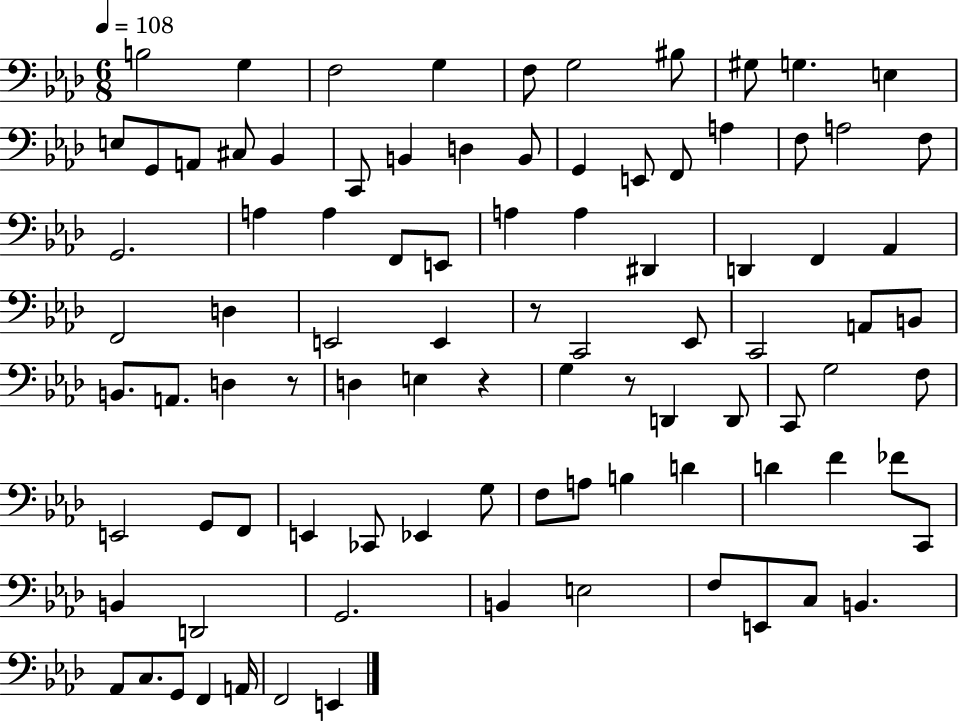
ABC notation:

X:1
T:
M:6/8
L:1/8
Q:1/4=108
K:Ab clef=bass
=B,4 G,2 | F,4 G,2 | F, G,4 ^B, | ^G, =G,3 =E,2 |
=E, G,, =A,, ^C, B,,2 | C,, =B,,2 =D,2 =B,, | G,,2 =E,, F,, =A,2 | F, =A,4 F, |
G,,6 | =A,2 =A,2 F,, =E,, | =A,2 =A,2 ^D,,2 | =D,,2 F,,2 A,,2 |
F,,4 =D,2 | =E,,4 =E,,2 | z C,,4 E,, | C,,4 =A,, =B,, |
=B,,3/2 =A,,3/2 =D,2 z | =D,2 =E,2 z2 | G,2 z =D,,2 =D,, | C,, G,4 F, |
=E,,4 G,, F,, | =E,,2 _C,, _E,,2 G, | F, =A, =B,2 =D2 | =D2 F2 _F C,, |
=B,,2 =D,,4 | G,,6 | =B,,2 =E,4 | F, =E,, C, =B,,3 |
A,, C,3/2 G,, F,,2 =A,,/2 | F,,4 =E,,2 |]